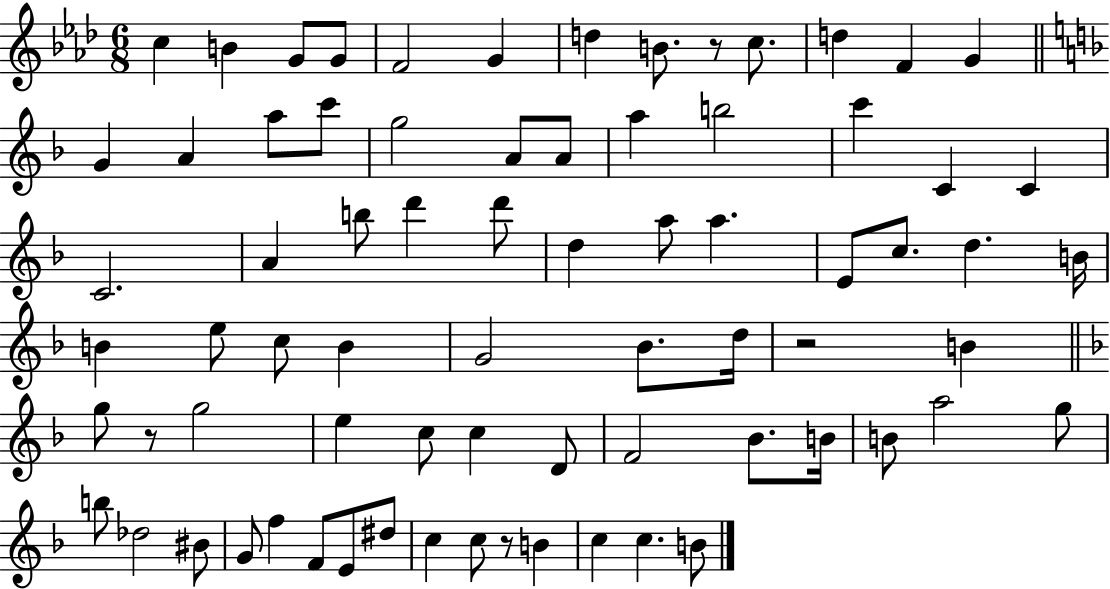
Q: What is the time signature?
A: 6/8